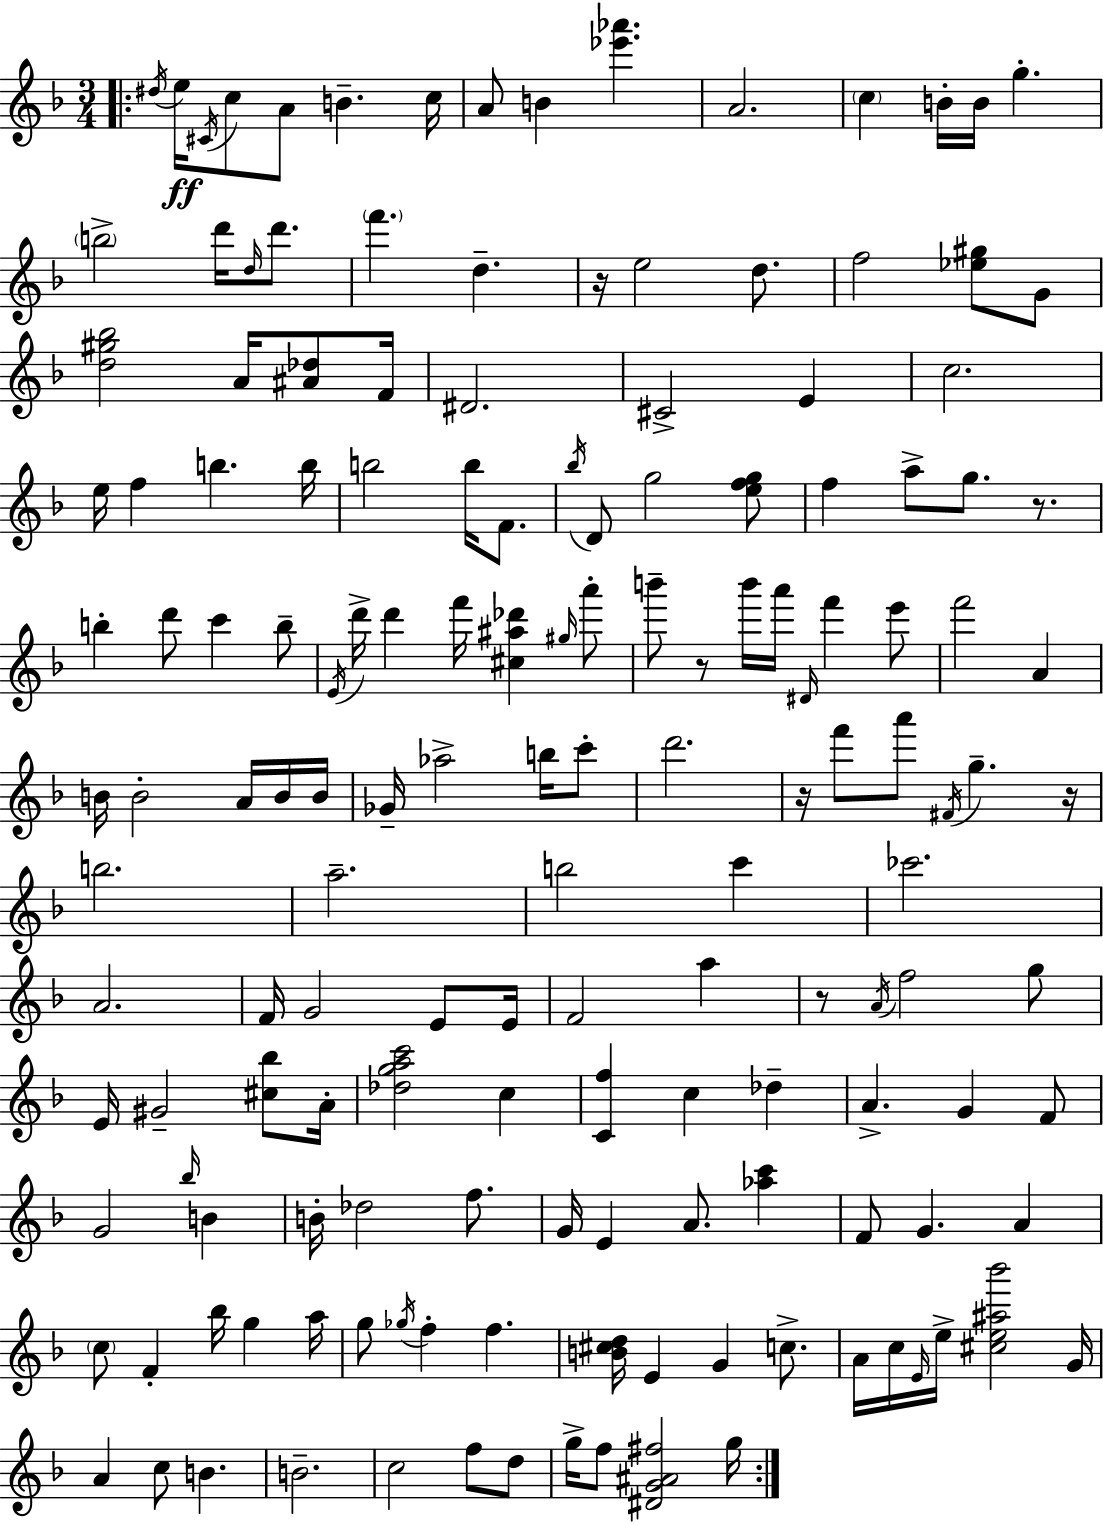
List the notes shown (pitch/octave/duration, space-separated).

{D#5/s} E5/s {C#4/s} C5/e A4/e B4/q. C5/s A4/e B4/q [Eb6,Ab6]/q. A4/h. C5/q B4/s B4/s G5/q. B5/h D6/s {D5/s} D6/e. F6/q. D5/q. R/s E5/h D5/e. F5/h [Eb5,G#5]/e G4/e [D5,G#5,Bb5]/h A4/s [A#4,Db5]/e F4/s D#4/h. C#4/h E4/q C5/h. E5/s F5/q B5/q. B5/s B5/h B5/s F4/e. {Bb5/s} D4/e G5/h [E5,F5,G5]/e F5/q A5/e G5/e. R/e. B5/q D6/e C6/q B5/e {E4/s} D6/s D6/q F6/s [C#5,A#5,Db6]/q {G#5/s} A6/e B6/e R/e B6/s A6/s {D#4/s} F6/q E6/e F6/h A4/q B4/s B4/h A4/s B4/s B4/s Gb4/s Ab5/h B5/s C6/e D6/h. R/s F6/e A6/e {F#4/s} G5/q. R/s B5/h. A5/h. B5/h C6/q Cb6/h. A4/h. F4/s G4/h E4/e E4/s F4/h A5/q R/e {A4/s} F5/h G5/e E4/s G#4/h [C#5,Bb5]/e A4/s [Db5,G5,A5,C6]/h C5/q [C4,F5]/q C5/q Db5/q A4/q. G4/q F4/e G4/h {Bb5/s} B4/q B4/s Db5/h F5/e. G4/s E4/q A4/e. [Ab5,C6]/q F4/e G4/q. A4/q C5/e F4/q Bb5/s G5/q A5/s G5/e {Gb5/s} F5/q F5/q. [B4,C#5,D5]/s E4/q G4/q C5/e. A4/s C5/s {E4/s} E5/s [C#5,E5,A#5,Bb6]/h G4/s A4/q C5/e B4/q. B4/h. C5/h F5/e D5/e G5/s F5/e [D#4,G4,A#4,F#5]/h G5/s